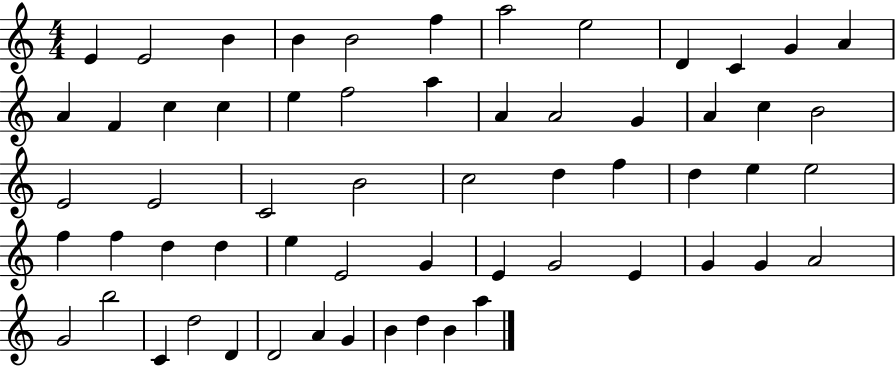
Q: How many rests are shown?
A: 0